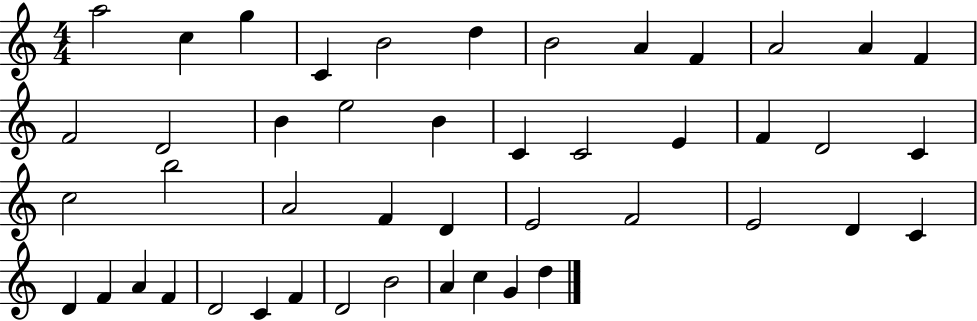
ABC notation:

X:1
T:
M:4/4
L:1/8
K:C
a4 c2 g2 | C2 B4 d2 | B4 A2 F2 | A4 A2 F2 |
F4 D4 | B2 e4 B2 | C2 C4 E2 | F2 D4 C2 |
c4 b4 | A4 F2 D2 | E4 F4 | E4 D2 C2 |
D2 F2 A2 F2 | D4 C2 F2 | D4 B4 | A2 c2 G2 d2 |]